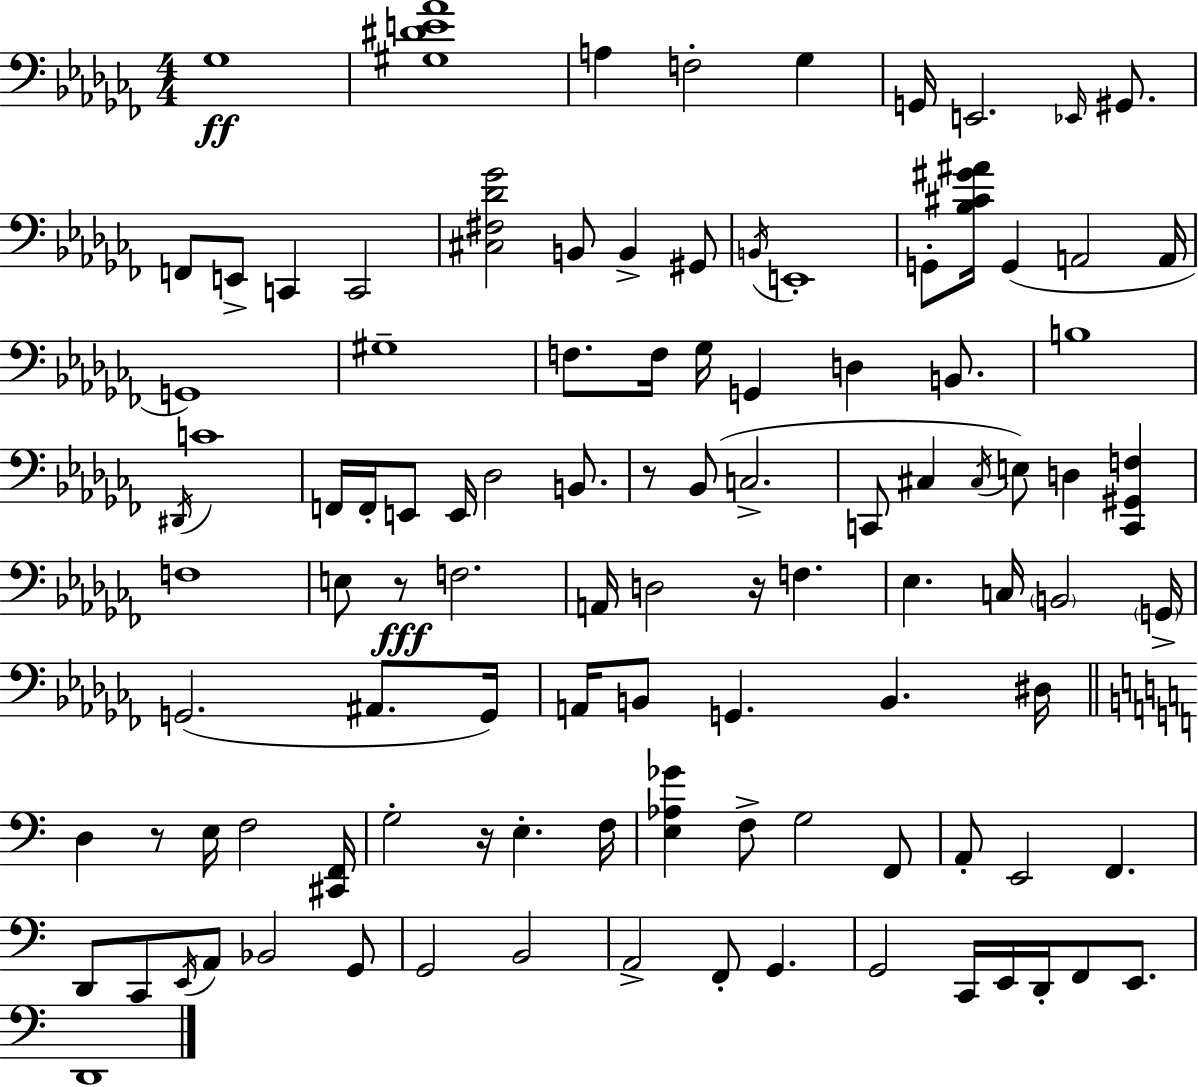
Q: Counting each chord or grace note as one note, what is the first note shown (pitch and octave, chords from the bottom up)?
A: Gb3